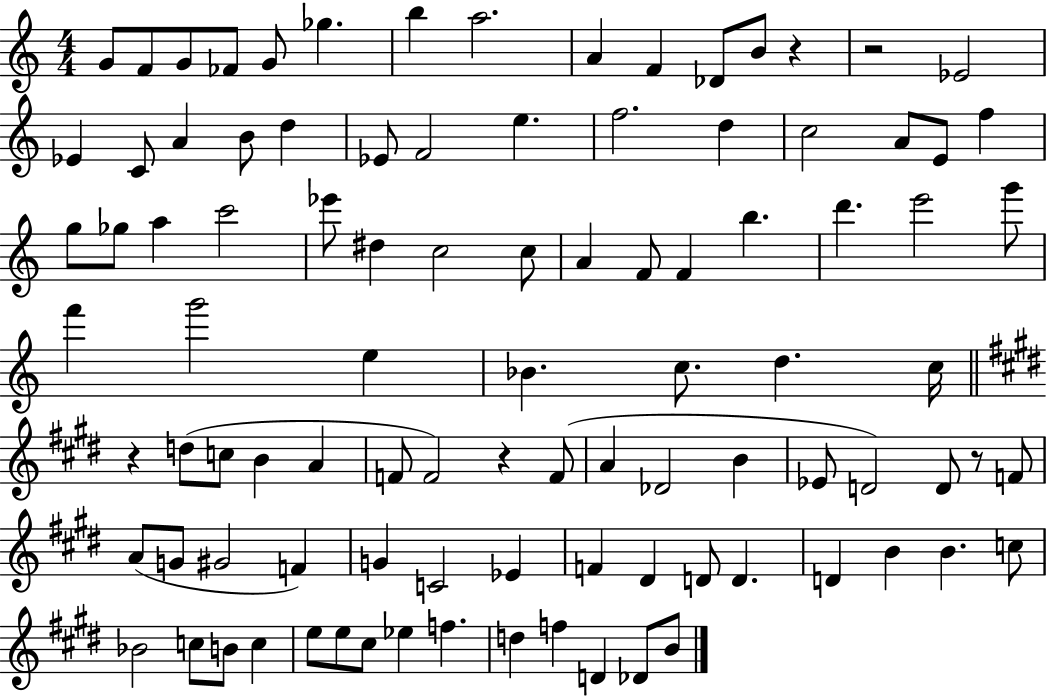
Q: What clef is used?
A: treble